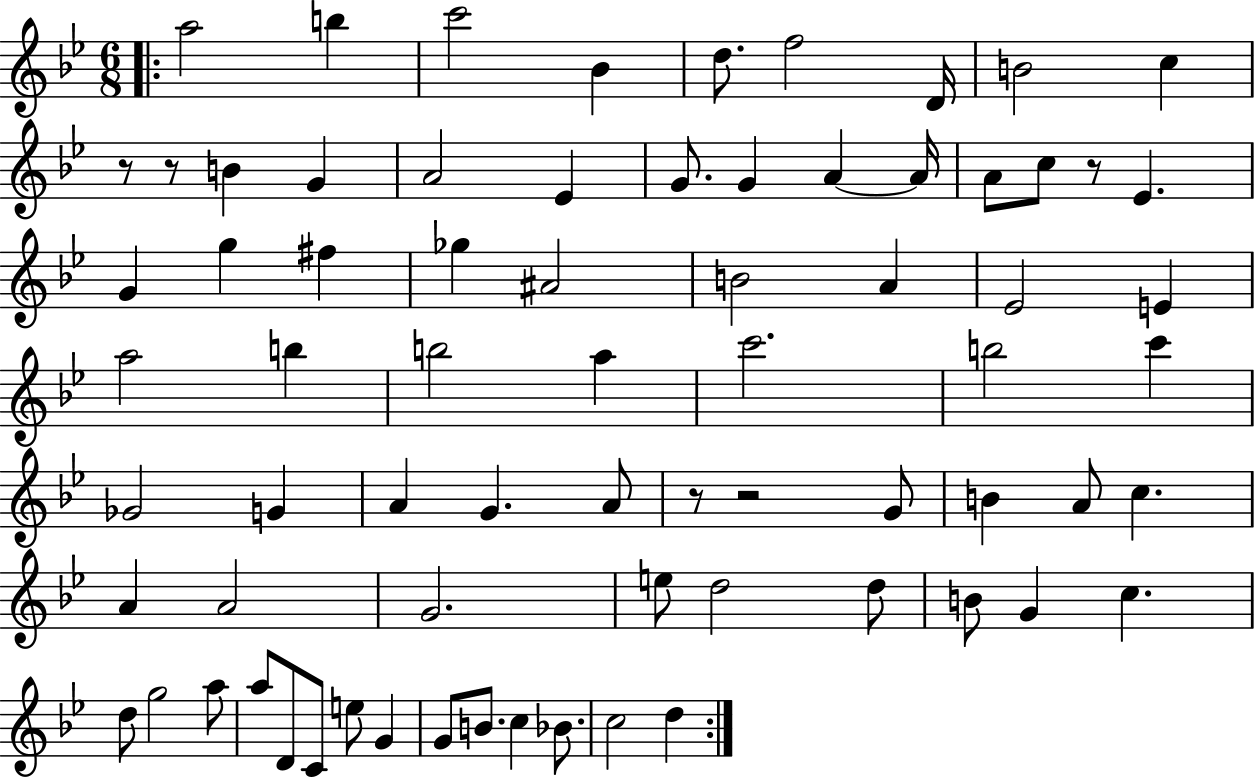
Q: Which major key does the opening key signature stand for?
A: Bb major